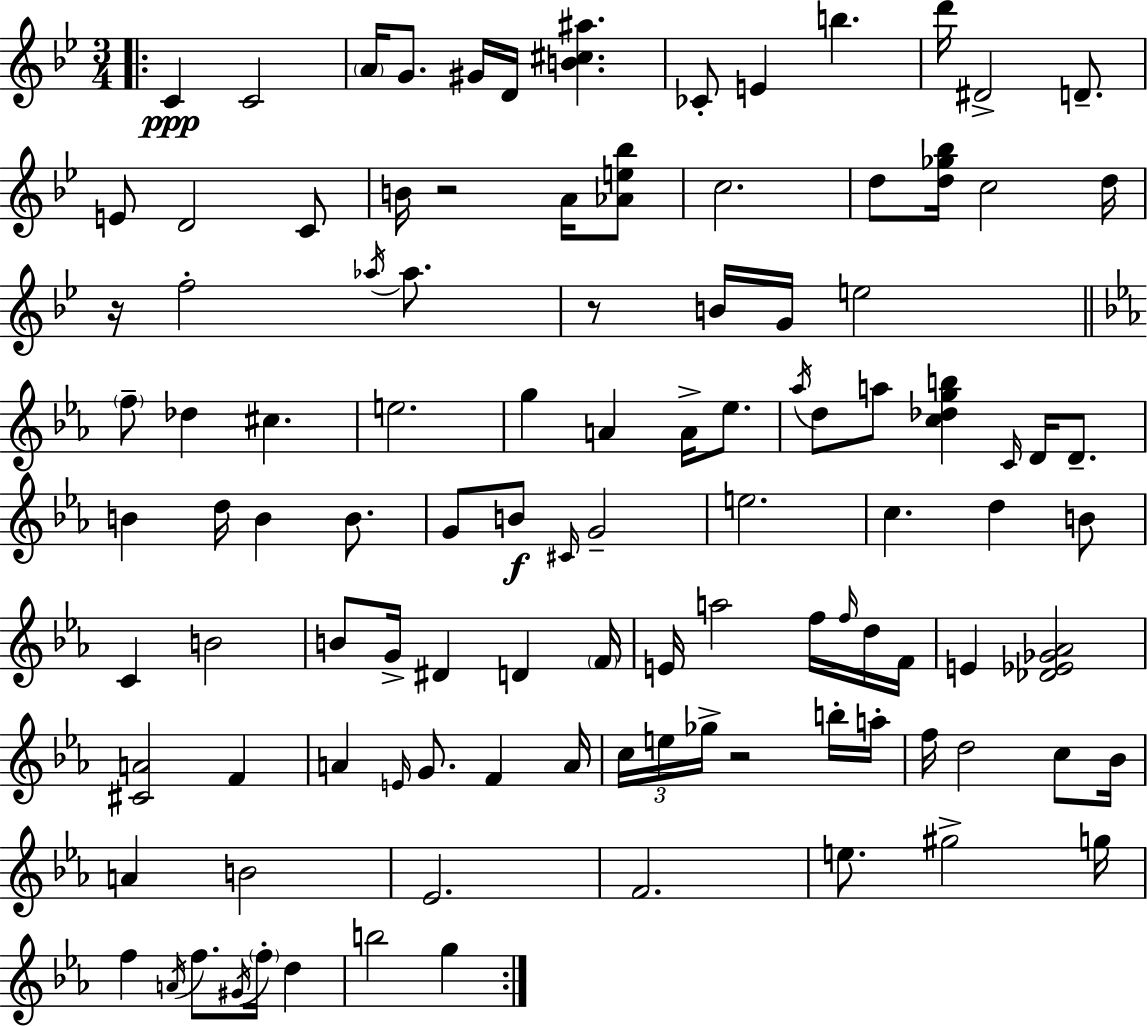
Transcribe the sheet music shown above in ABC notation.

X:1
T:
M:3/4
L:1/8
K:Gm
|: !ppp!C2 C4 | A/2 G3/2 ^G/2 D/2 [=B^c^a]3 | ._C =E2 =b3 | d'/2 !accent!^D4 !tenuto!=D3/2 |
=E D4 C | =B/2 z4 A/2 [_A=e_b] | c6 | d [d_gb]/2 c4 d/2 |
z/2 .f4 {/_a/2} _a3/2 | z =B/2 G/2 =e4 ||
K:Eb
!tenuto!f _d2 ^c3 | =e6 | g2 =A2 !accent!=A/2 e3/2 | {/a/2} d =a [c_dg=b]2 {C/2} =D/2 !tenuto!=D3/2 |
=B2 d/2 =B2 =B3/2 | G !f!=B {^C/2} !tenuto!G4 | =e6 | c3 d2 =B |
C2 =B4 | =B !accent!G/2 ^D2 =D2 F/2 | =E/2 =a4 f/2 {f/2} d/2 F/2 | =E2 [_D_E_GA]4 |
[^C=A]4 F2 | =A2 {=E/2} G3/2 F2 =A/2 | (3c/2 =e/2 !accent!_g/2 z4 .=b/2 .=a/2 | f/2 d4 c B/2 |
=A2 =B4 | E6 | F6 | =e3/2 !accent!^g4 =g/2 |
f2 {/=A/2} f3/2 {/^G/2} .f/2 d2 | =b4 g2 :|